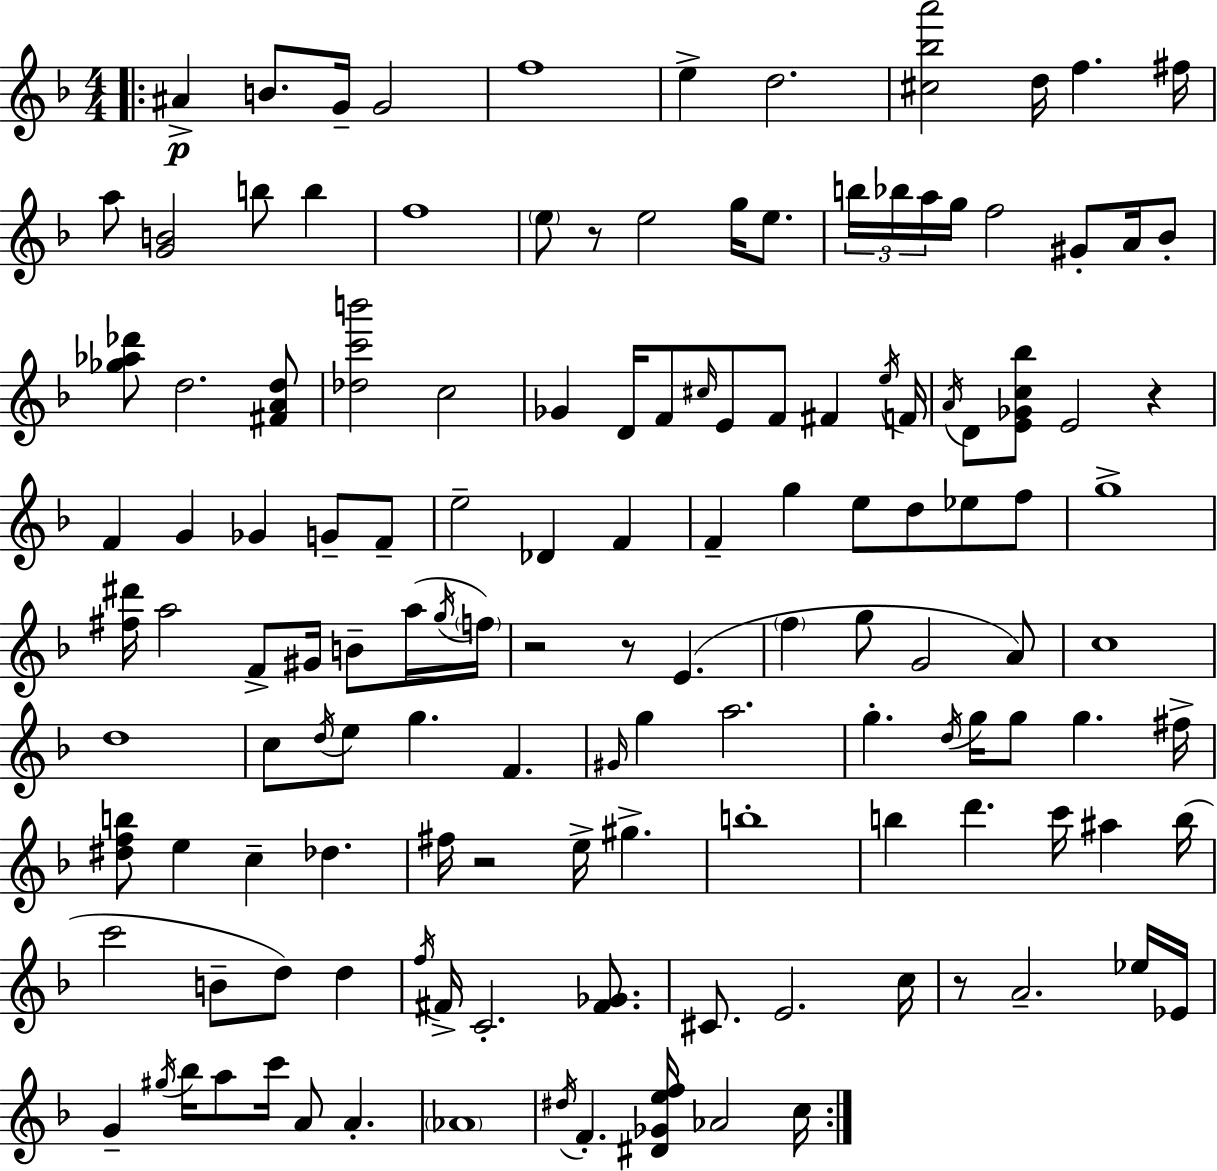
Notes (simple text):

A#4/q B4/e. G4/s G4/h F5/w E5/q D5/h. [C#5,Bb5,A6]/h D5/s F5/q. F#5/s A5/e [G4,B4]/h B5/e B5/q F5/w E5/e R/e E5/h G5/s E5/e. 3(B5/s Bb5/s A5/s) G5/s F5/h G#4/e A4/s Bb4/e [Gb5,Ab5,Db6]/e D5/h. [F#4,A4,D5]/e [Db5,C6,B6]/h C5/h Gb4/q D4/s F4/e {C#5/s} E4/e F4/e F#4/q {E5/s} F4/s {A4/s} D4/e [E4,Gb4,C5,Bb5]/e E4/h R/q F4/q G4/q Gb4/q G4/e F4/e E5/h Db4/q F4/q F4/q G5/q E5/e D5/e Eb5/e F5/e G5/w [F#5,D#6]/s A5/h F4/e G#4/s B4/e A5/s {G5/s} F5/s R/h R/e E4/q. F5/q G5/e G4/h A4/e C5/w D5/w C5/e {D5/s} E5/e G5/q. F4/q. {G#4/s} G5/q A5/h. G5/q. {D5/s} G5/s G5/e G5/q. F#5/s [D#5,F5,B5]/e E5/q C5/q Db5/q. F#5/s R/h E5/s G#5/q. B5/w B5/q D6/q. C6/s A#5/q B5/s C6/h B4/e D5/e D5/q {F5/s} F#4/s C4/h. [F#4,Gb4]/e. C#4/e. E4/h. C5/s R/e A4/h. Eb5/s Eb4/s G4/q {G#5/s} Bb5/s A5/e C6/s A4/e A4/q. Ab4/w {D#5/s} F4/q. [D#4,Gb4,E5,F5]/s Ab4/h C5/s